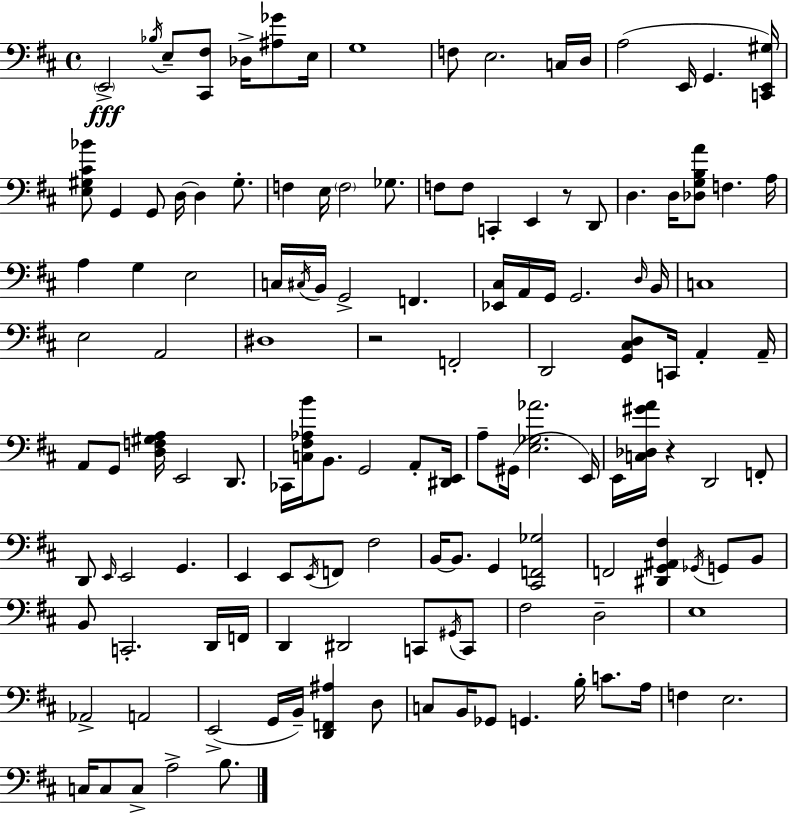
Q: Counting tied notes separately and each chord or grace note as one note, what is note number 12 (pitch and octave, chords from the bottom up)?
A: D3